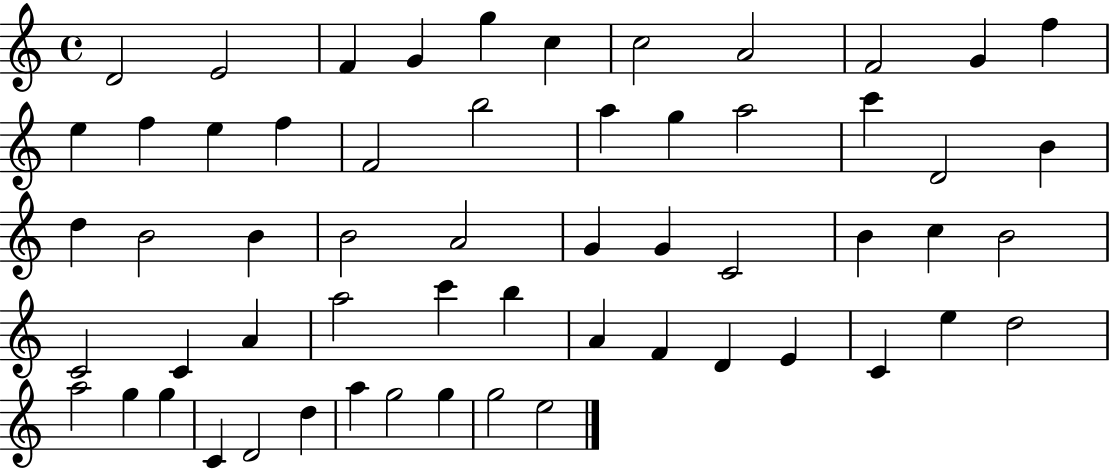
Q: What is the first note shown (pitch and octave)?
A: D4